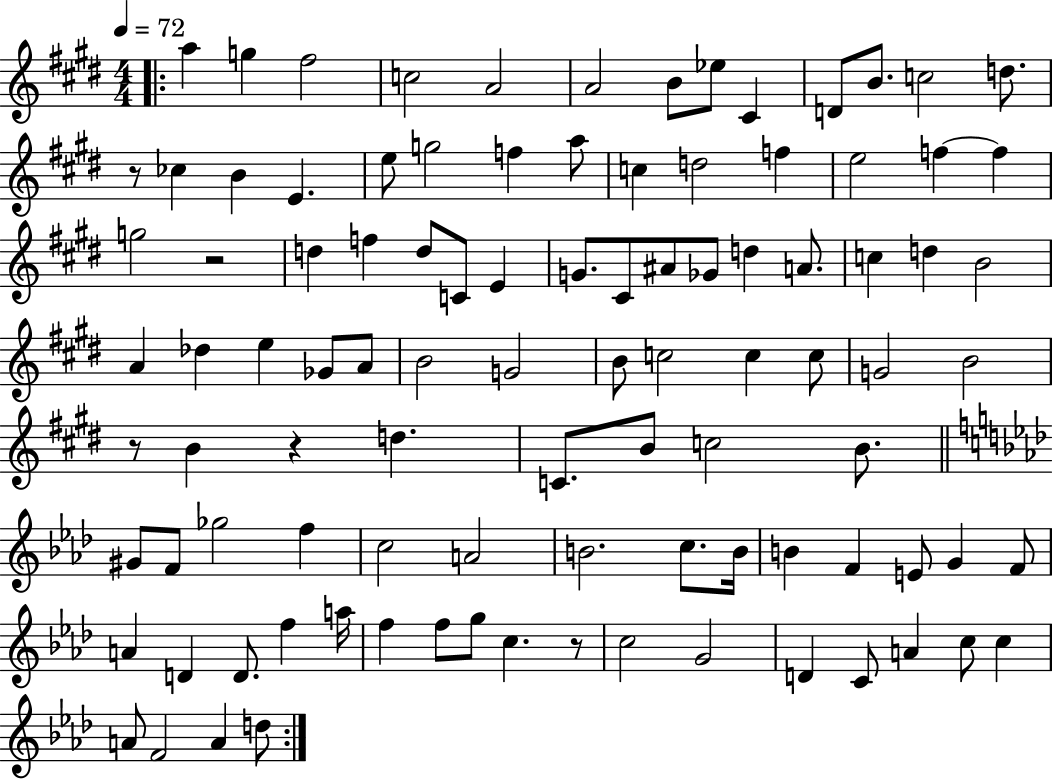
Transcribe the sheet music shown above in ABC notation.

X:1
T:
M:4/4
L:1/8
Q:1/4=72
K:E
|: a2 =g2 f4 | =c4 A4 | A4 B _e C2 | =D B3/2 =c4 =d3/2 |
z _c2 B2 E3 | e =g4 =f2 a | =c2 =d4 =f2 | e4 =f2- =f2 |
=g4 z4 | =d2 =f2 =d =C E2 | =G3/2 C ^A _G =d2 =A3/2 | =c2 =d2 B4 |
A2 _d2 e2 _G A | B4 =G4 | B =c4 =c2 =c | =G4 B4 |
z B2 z2 =d3 | =C3/2 B =c4 B3/2 ||
K:Ab
^G F _g4 f2 | c4 =A4 | =B6 c3/2 =B/2 | =B2 F2 =E G2 F |
=A2 =D2 =D3/2 f2 =a/2 | f2 f g c3 z | c4 G4 | =D2 C =A2 c c2 |
=A F4 =A2 =d :|